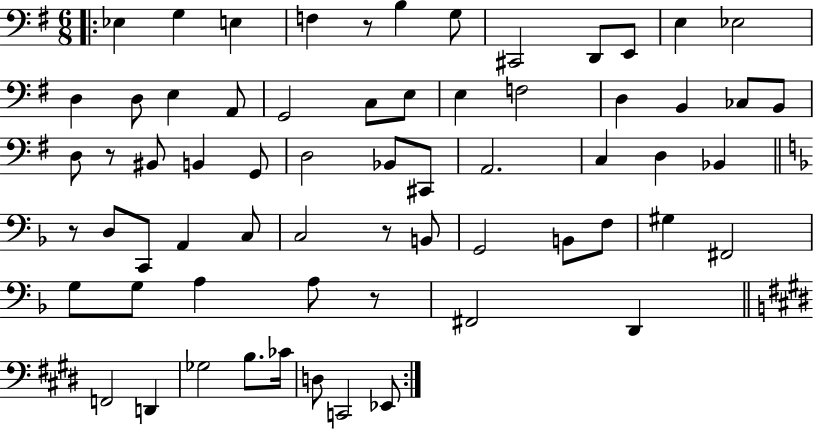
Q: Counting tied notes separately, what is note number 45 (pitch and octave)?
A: G#3